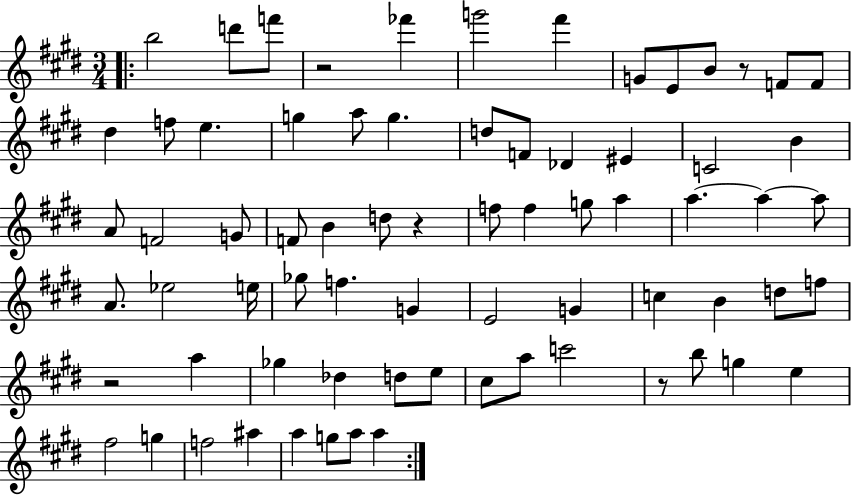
{
  \clef treble
  \numericTimeSignature
  \time 3/4
  \key e \major
  \repeat volta 2 { \bar ".|:" b''2 d'''8 f'''8 | r2 fes'''4 | g'''2 fis'''4 | g'8 e'8 b'8 r8 f'8 f'8 | \break dis''4 f''8 e''4. | g''4 a''8 g''4. | d''8 f'8 des'4 eis'4 | c'2 b'4 | \break a'8 f'2 g'8 | f'8 b'4 d''8 r4 | f''8 f''4 g''8 a''4 | a''4.~ a''4~ a''8 | \break a'8. ees''2 e''16 | ges''8 f''4. g'4 | e'2 g'4 | c''4 b'4 d''8 f''8 | \break r2 a''4 | ges''4 des''4 d''8 e''8 | cis''8 a''8 c'''2 | r8 b''8 g''4 e''4 | \break fis''2 g''4 | f''2 ais''4 | a''4 g''8 a''8 a''4 | }
}